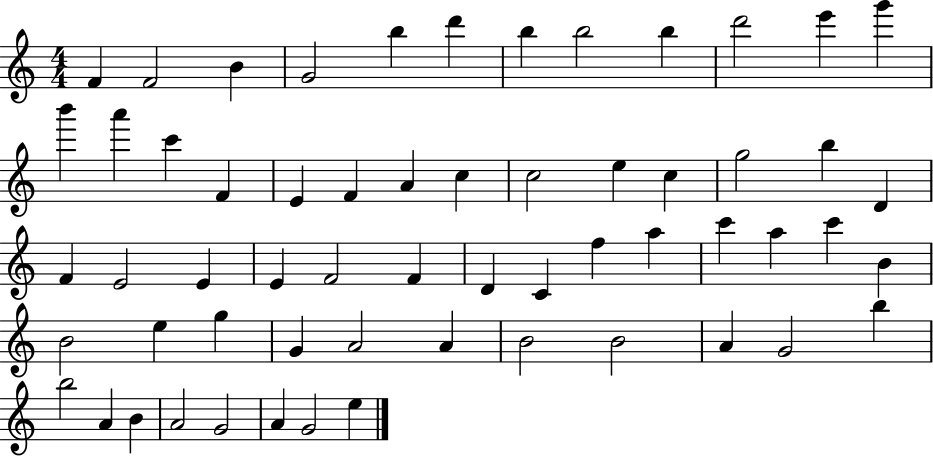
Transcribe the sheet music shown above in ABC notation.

X:1
T:
M:4/4
L:1/8
K:C
F2 F4 B2 | G4 b2 d'2 | b2 b4 b2 | d'4 e'2 g'2 |
b'2 a'2 c'2 F2 | E2 F2 A2 c2 | c4 e2 c2 | g4 b2 D2 |
F2 E4 E2 | E2 F4 F2 | D2 C2 f2 a2 | c'2 a2 c'2 B2 |
B4 e2 g2 | G2 A4 A2 | B4 B4 | A2 G4 b2 |
b4 A2 B2 | A4 G4 | A2 G4 e2 |]